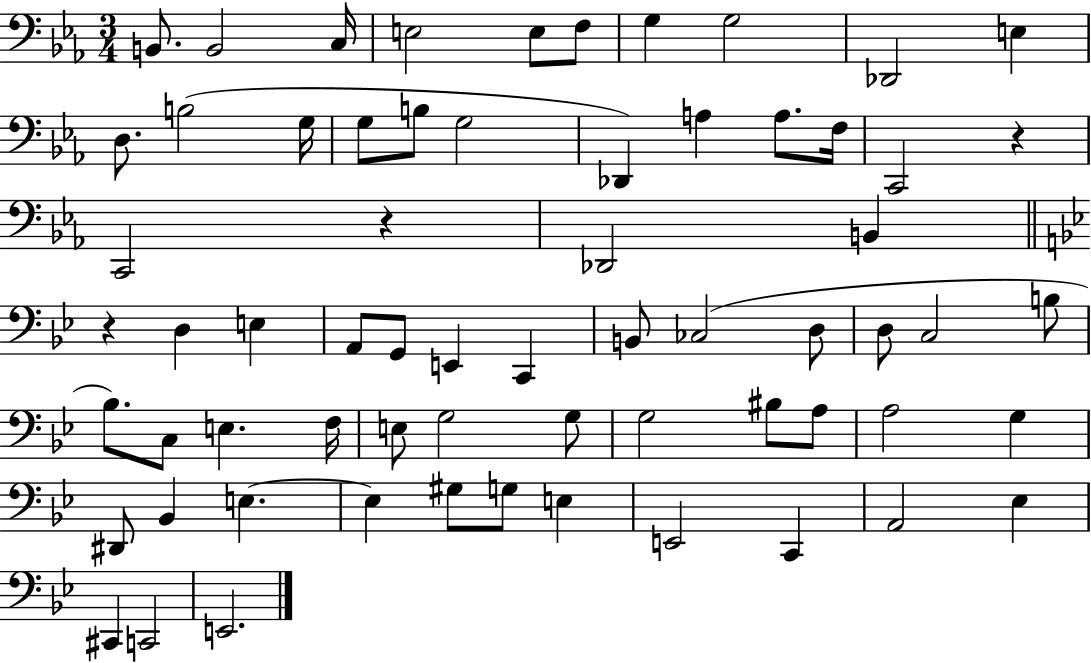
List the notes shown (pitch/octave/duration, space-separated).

B2/e. B2/h C3/s E3/h E3/e F3/e G3/q G3/h Db2/h E3/q D3/e. B3/h G3/s G3/e B3/e G3/h Db2/q A3/q A3/e. F3/s C2/h R/q C2/h R/q Db2/h B2/q R/q D3/q E3/q A2/e G2/e E2/q C2/q B2/e Cb3/h D3/e D3/e C3/h B3/e Bb3/e. C3/e E3/q. F3/s E3/e G3/h G3/e G3/h B#3/e A3/e A3/h G3/q D#2/e Bb2/q E3/q. E3/q G#3/e G3/e E3/q E2/h C2/q A2/h Eb3/q C#2/q C2/h E2/h.